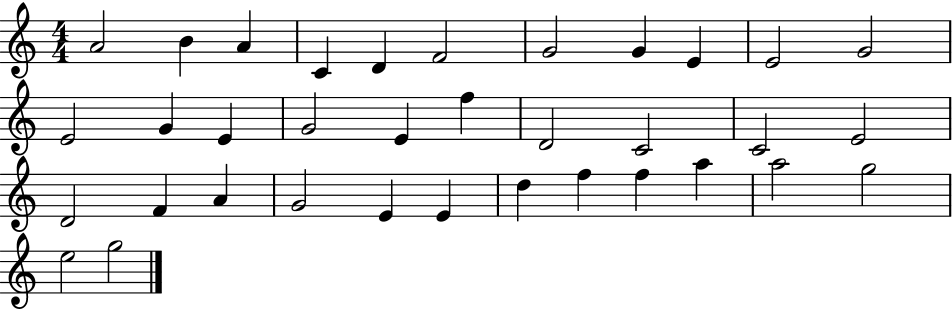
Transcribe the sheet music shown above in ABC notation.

X:1
T:
M:4/4
L:1/8
K:C
A4 B2 A2 | C2 D2 F4 | G4 G2 E2 | E4 G4 |
E4 G2 E2 | G4 E2 f2 | D4 C4 | C4 E4 |
D4 F2 A2 | G4 E2 E2 | d2 f2 f2 a2 | a4 g4 |
e4 g4 |]